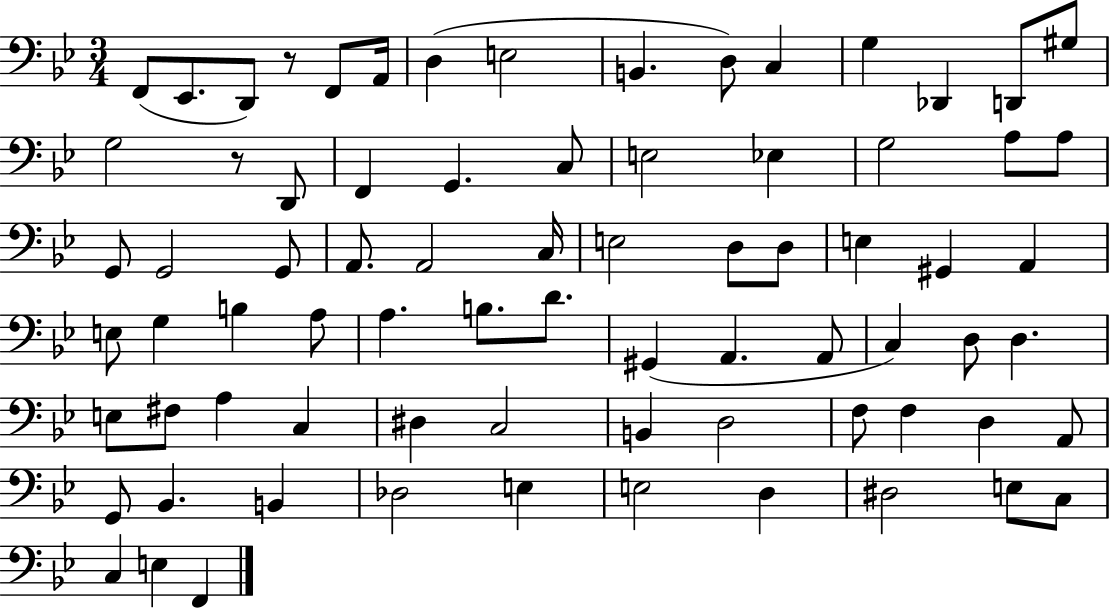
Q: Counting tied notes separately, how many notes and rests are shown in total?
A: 76